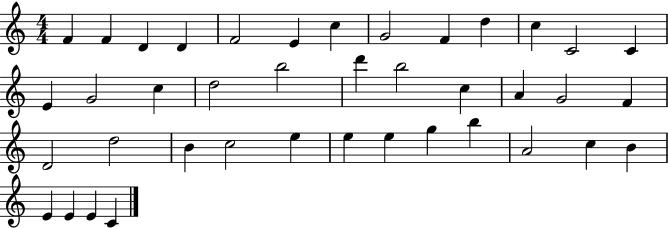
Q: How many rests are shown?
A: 0